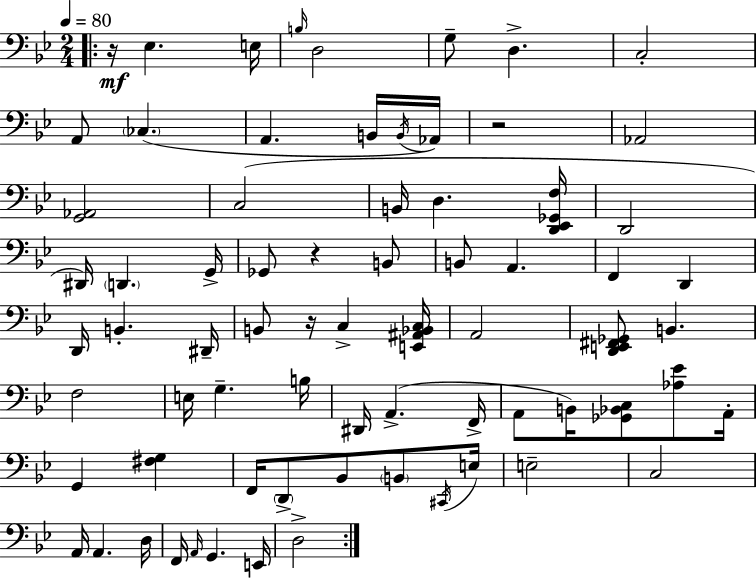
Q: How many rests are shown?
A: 4